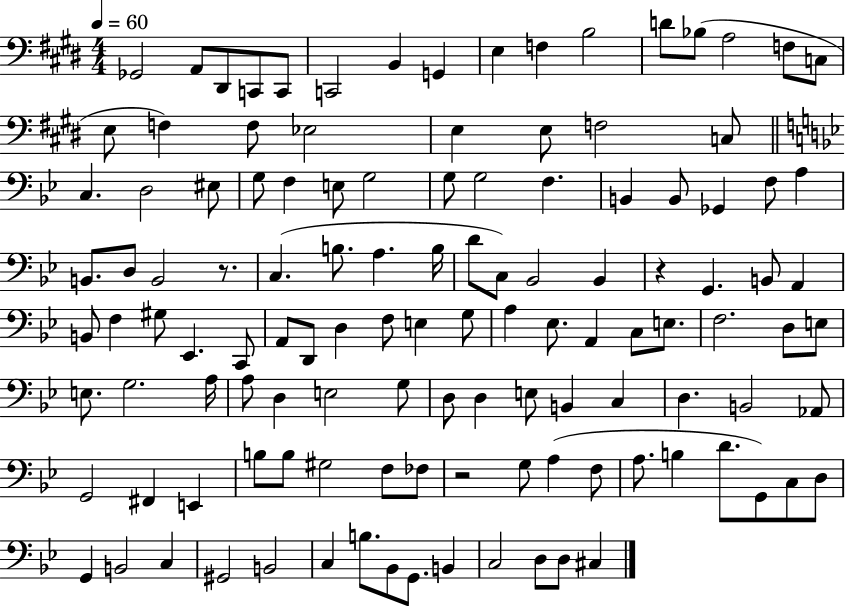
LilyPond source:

{
  \clef bass
  \numericTimeSignature
  \time 4/4
  \key e \major
  \tempo 4 = 60
  ges,2 a,8 dis,8 c,8 c,8 | c,2 b,4 g,4 | e4 f4 b2 | d'8 bes8( a2 f8 c8 | \break e8 f4) f8 ees2 | e4 e8 f2 c8 | \bar "||" \break \key g \minor c4. d2 eis8 | g8 f4 e8 g2 | g8 g2 f4. | b,4 b,8 ges,4 f8 a4 | \break b,8. d8 b,2 r8. | c4.( b8. a4. b16 | d'8 c8) bes,2 bes,4 | r4 g,4. b,8 a,4 | \break b,8 f4 gis8 ees,4. c,8 | a,8 d,8 d4 f8 e4 g8 | a4 ees8. a,4 c8 e8. | f2. d8 e8 | \break e8. g2. a16 | a8 d4 e2 g8 | d8 d4 e8 b,4 c4 | d4. b,2 aes,8 | \break g,2 fis,4 e,4 | b8 b8 gis2 f8 fes8 | r2 g8 a4( f8 | a8. b4 d'8. g,8) c8 d8 | \break g,4 b,2 c4 | gis,2 b,2 | c4 b8. bes,8 g,8. b,4 | c2 d8 d8 cis4 | \break \bar "|."
}